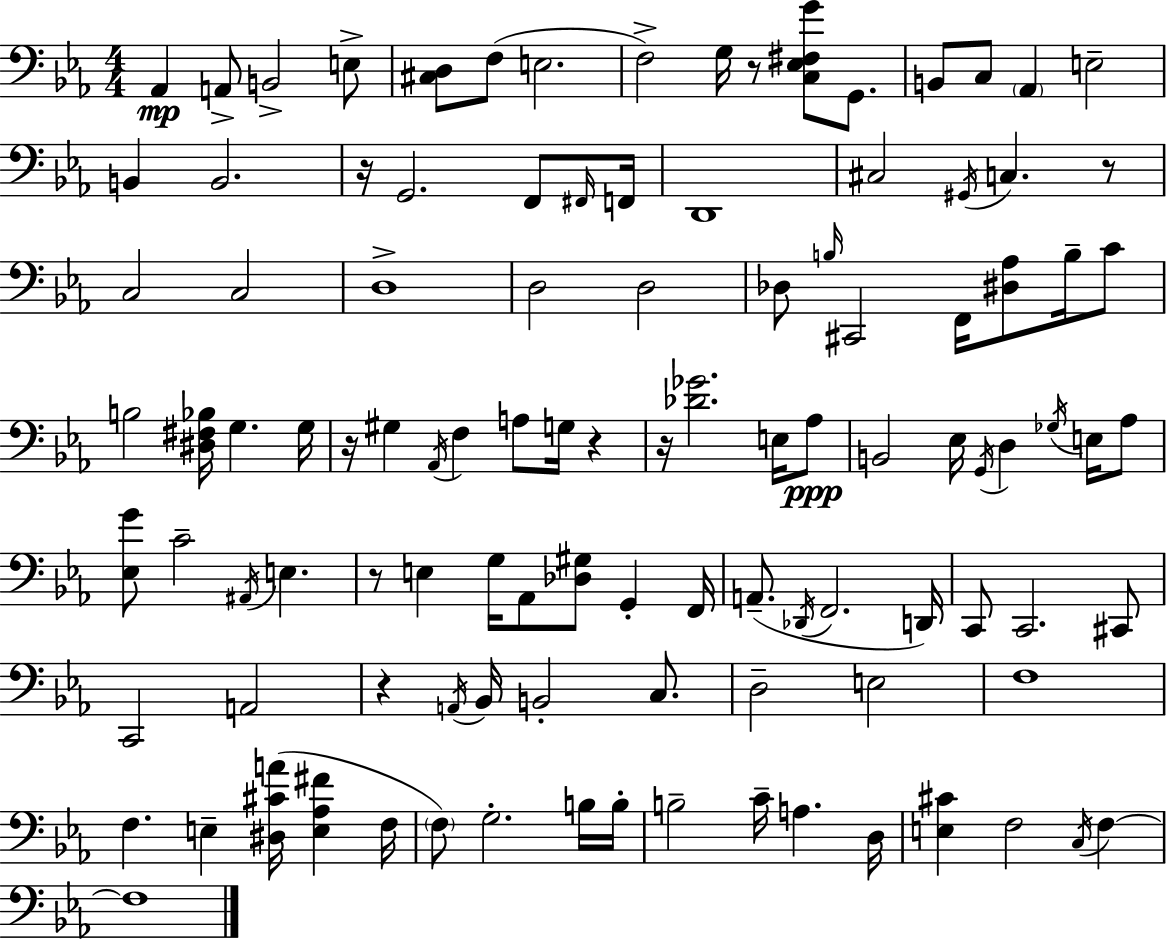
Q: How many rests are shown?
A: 8